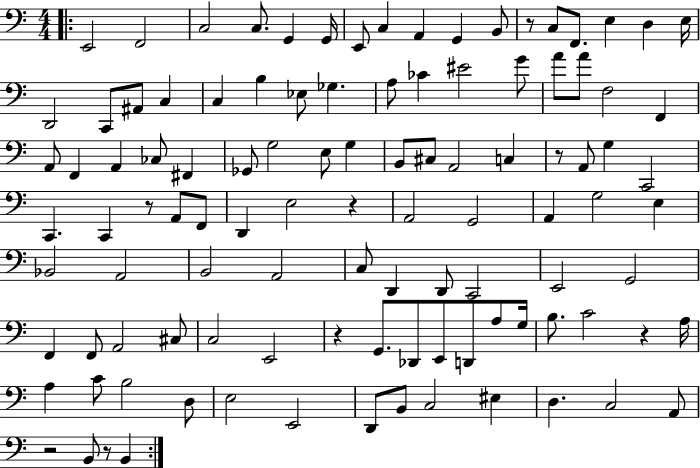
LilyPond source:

{
  \clef bass
  \numericTimeSignature
  \time 4/4
  \key c \major
  \repeat volta 2 { \bar ".|:" e,2 f,2 | c2 c8. g,4 g,16 | e,8 c4 a,4 g,4 b,8 | r8 c8 f,8. e4 d4 e16 | \break d,2 c,8 ais,8 c4 | c4 b4 ees8 ges4. | a8 ces'4 eis'2 g'8 | a'8 a'8 f2 f,4 | \break a,8 f,4 a,4 ces8 fis,4 | ges,8 g2 e8 g4 | b,8 cis8 a,2 c4 | r8 a,8 g4 c,2 | \break c,4. c,4 r8 a,8 f,8 | d,4 e2 r4 | a,2 g,2 | a,4 g2 e4 | \break bes,2 a,2 | b,2 a,2 | c8 d,4 d,8 c,2 | e,2 g,2 | \break f,4 f,8 a,2 cis8 | c2 e,2 | r4 g,8. des,8 e,8 d,8 a8 g16 | b8. c'2 r4 a16 | \break a4 c'8 b2 d8 | e2 e,2 | d,8 b,8 c2 eis4 | d4. c2 a,8 | \break r2 b,8 r8 b,4 | }
}